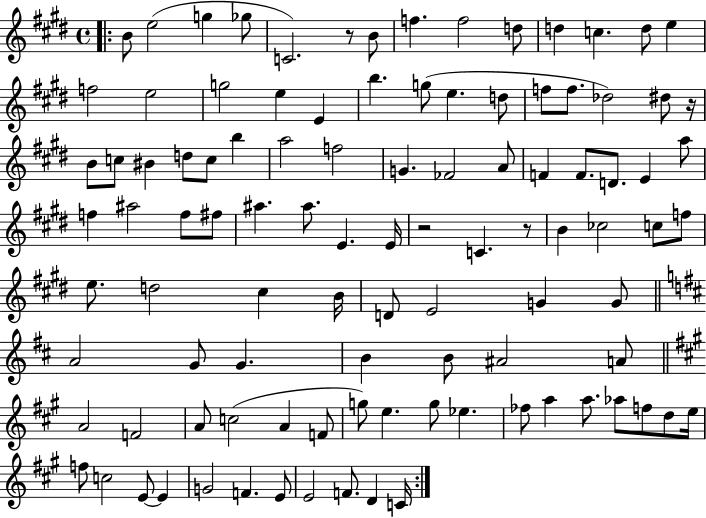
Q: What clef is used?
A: treble